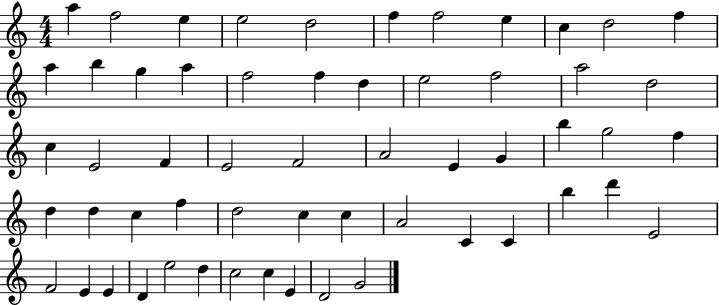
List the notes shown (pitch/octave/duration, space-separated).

A5/q F5/h E5/q E5/h D5/h F5/q F5/h E5/q C5/q D5/h F5/q A5/q B5/q G5/q A5/q F5/h F5/q D5/q E5/h F5/h A5/h D5/h C5/q E4/h F4/q E4/h F4/h A4/h E4/q G4/q B5/q G5/h F5/q D5/q D5/q C5/q F5/q D5/h C5/q C5/q A4/h C4/q C4/q B5/q D6/q E4/h F4/h E4/q E4/q D4/q E5/h D5/q C5/h C5/q E4/q D4/h G4/h